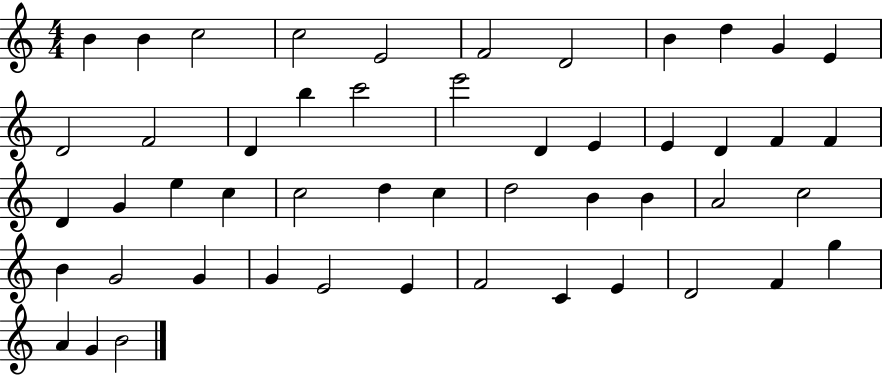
B4/q B4/q C5/h C5/h E4/h F4/h D4/h B4/q D5/q G4/q E4/q D4/h F4/h D4/q B5/q C6/h E6/h D4/q E4/q E4/q D4/q F4/q F4/q D4/q G4/q E5/q C5/q C5/h D5/q C5/q D5/h B4/q B4/q A4/h C5/h B4/q G4/h G4/q G4/q E4/h E4/q F4/h C4/q E4/q D4/h F4/q G5/q A4/q G4/q B4/h